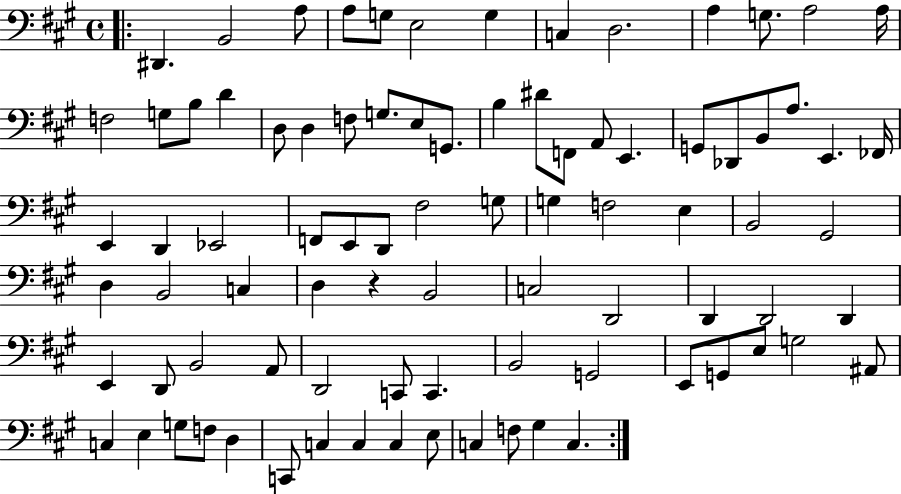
D#2/q. B2/h A3/e A3/e G3/e E3/h G3/q C3/q D3/h. A3/q G3/e. A3/h A3/s F3/h G3/e B3/e D4/q D3/e D3/q F3/e G3/e. E3/e G2/e. B3/q D#4/e F2/e A2/e E2/q. G2/e Db2/e B2/e A3/e. E2/q. Fb2/s E2/q D2/q Eb2/h F2/e E2/e D2/e F#3/h G3/e G3/q F3/h E3/q B2/h G#2/h D3/q B2/h C3/q D3/q R/q B2/h C3/h D2/h D2/q D2/h D2/q E2/q D2/e B2/h A2/e D2/h C2/e C2/q. B2/h G2/h E2/e G2/e E3/e G3/h A#2/e C3/q E3/q G3/e F3/e D3/q C2/e C3/q C3/q C3/q E3/e C3/q F3/e G#3/q C3/q.